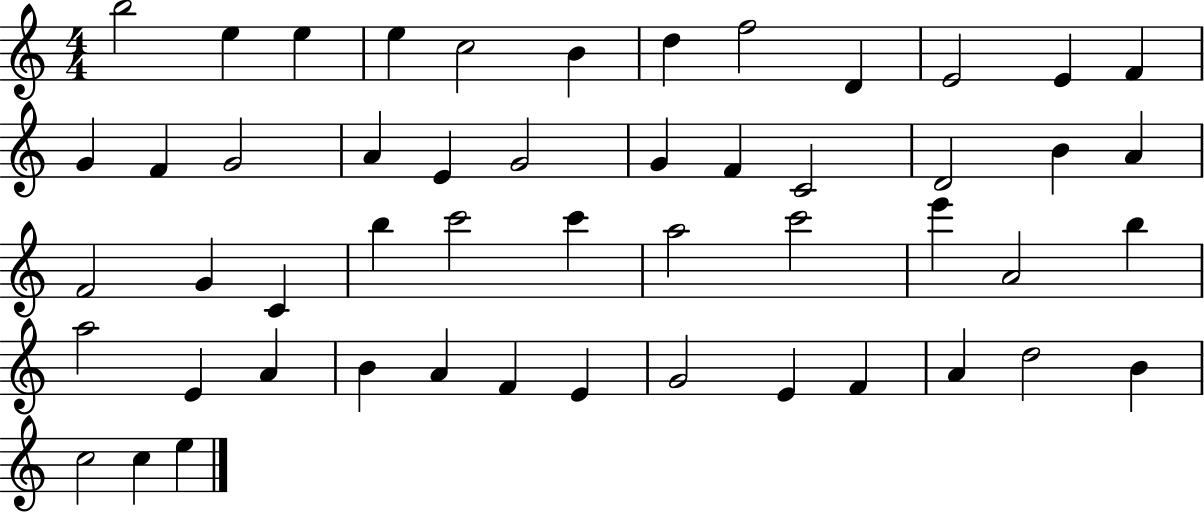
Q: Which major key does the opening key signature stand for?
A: C major